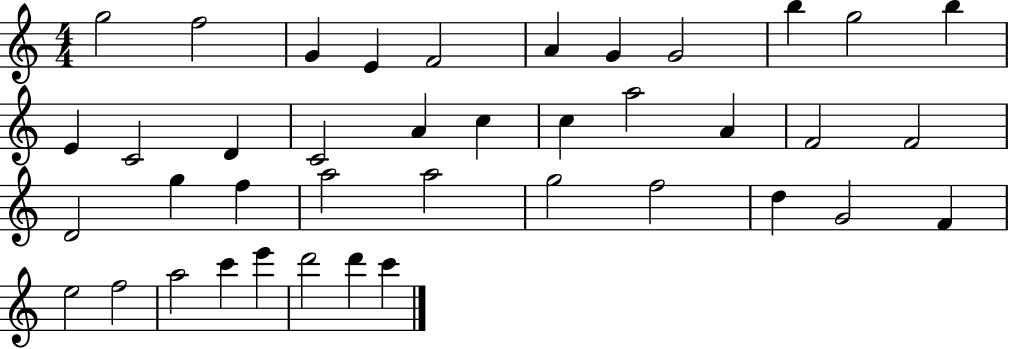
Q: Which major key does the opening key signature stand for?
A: C major